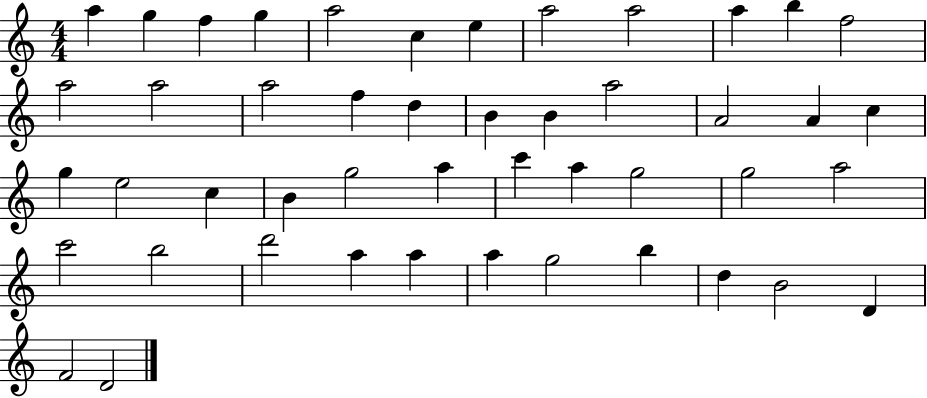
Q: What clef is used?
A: treble